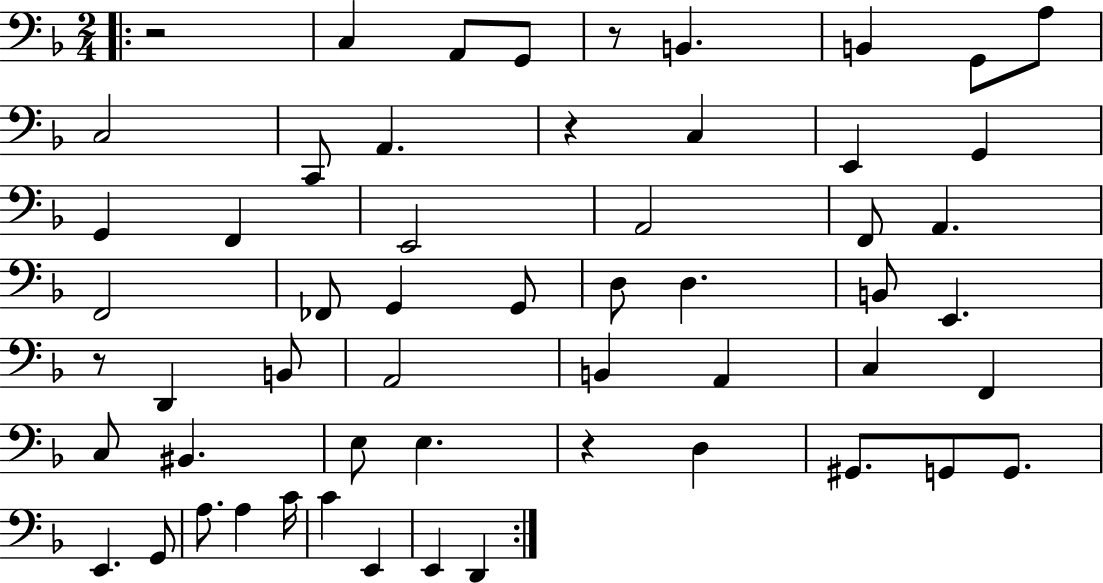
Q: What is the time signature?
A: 2/4